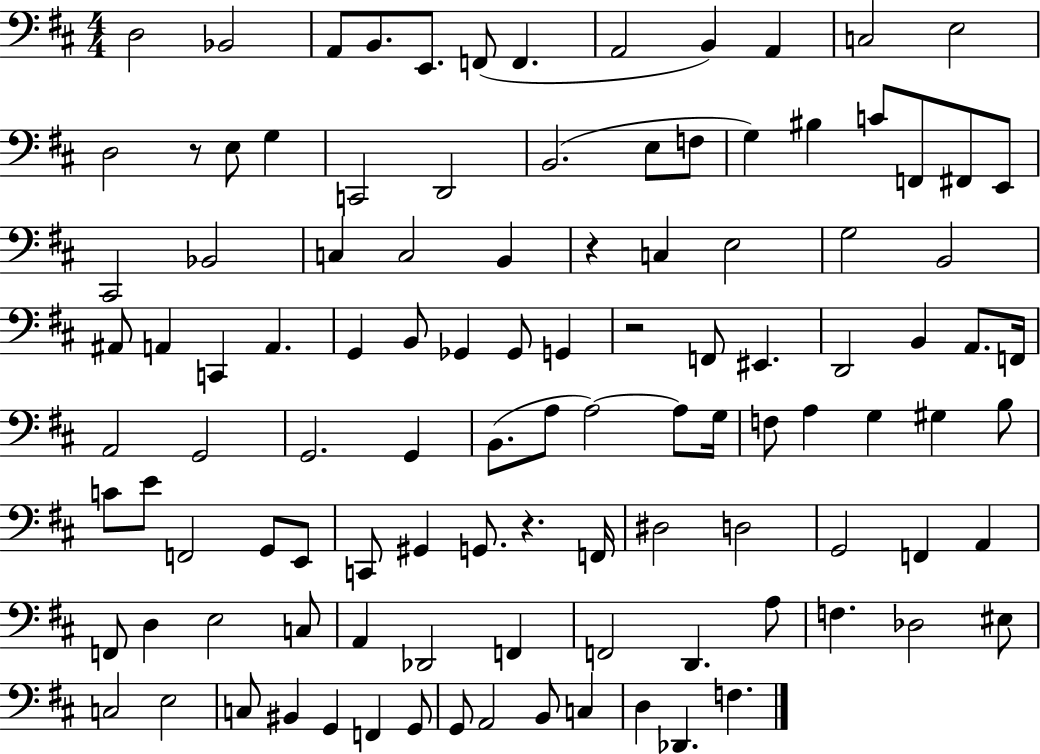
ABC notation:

X:1
T:
M:4/4
L:1/8
K:D clef=bass
D,4 _B,,4 | A,, B,,3/2 E,,3/2 (=F,, =F,,3 | A,,4 B,,2) A,,2 | =C,4 E,4 |
D,4 z E, G,2 | =C,,4 D,,4 | (B,,6 E, =F, | G,2) ^B,2 =C =F,, ^F,, E,, |
C,,4 _B,,4 | =C,2 =C,4 B,,2 | z2 =C,2 E,4 | G,4 B,,4 |
^A,, =A,,2 =C,,2 =A,,3 | G,,2 B,, _G,,2 _G,, =G,,2 | z4 =F,, ^E,,3 | D,,4 B,,2 A,,3/2 =F,,/2 |
A,,4 G,,4 | G,,6 G,,2 | (B,,3/2 A, A,4-) A, G,/2 | =F, A,2 G,2 ^G,2 B, |
=C E =F,,4 G,, E,, | =C,, ^G,,2 =G,,3/2 z3 =F,,/2 | ^D,4 =D,4 | G,,4 =F,,2 A,,2 |
=F,, D,2 E,4 =C, | A,,2 _D,,4 =F,,2 | =F,,4 D,,3 A, | =F,3 _D,4 ^E, |
=C,4 E,4 | =C, ^B,,2 G,,2 =F,,2 G,, | G,, A,,4 B,, =C,2 | D,2 _D,,3 =F,3 |]